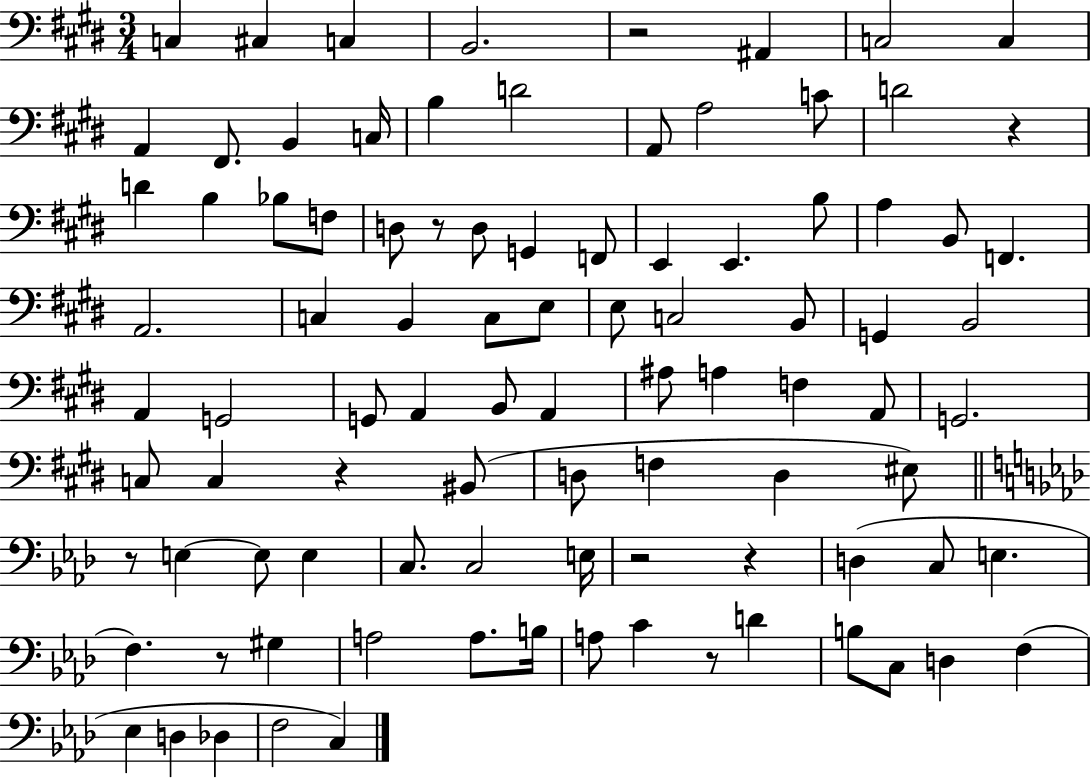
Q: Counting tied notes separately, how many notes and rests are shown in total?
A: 94